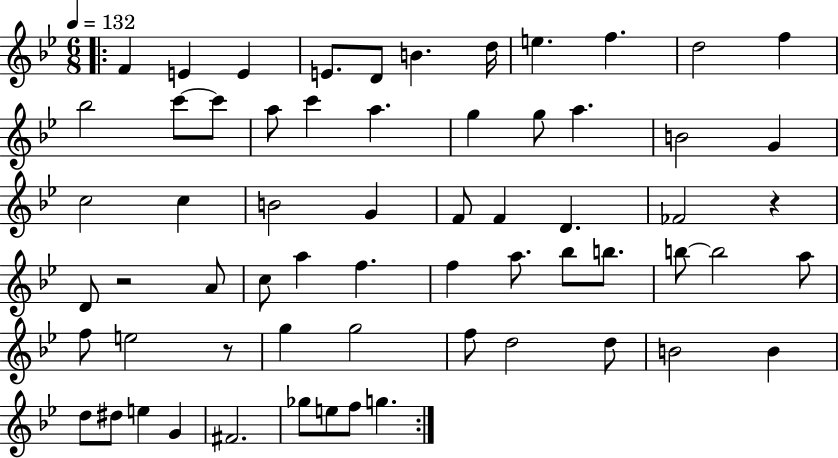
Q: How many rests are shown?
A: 3